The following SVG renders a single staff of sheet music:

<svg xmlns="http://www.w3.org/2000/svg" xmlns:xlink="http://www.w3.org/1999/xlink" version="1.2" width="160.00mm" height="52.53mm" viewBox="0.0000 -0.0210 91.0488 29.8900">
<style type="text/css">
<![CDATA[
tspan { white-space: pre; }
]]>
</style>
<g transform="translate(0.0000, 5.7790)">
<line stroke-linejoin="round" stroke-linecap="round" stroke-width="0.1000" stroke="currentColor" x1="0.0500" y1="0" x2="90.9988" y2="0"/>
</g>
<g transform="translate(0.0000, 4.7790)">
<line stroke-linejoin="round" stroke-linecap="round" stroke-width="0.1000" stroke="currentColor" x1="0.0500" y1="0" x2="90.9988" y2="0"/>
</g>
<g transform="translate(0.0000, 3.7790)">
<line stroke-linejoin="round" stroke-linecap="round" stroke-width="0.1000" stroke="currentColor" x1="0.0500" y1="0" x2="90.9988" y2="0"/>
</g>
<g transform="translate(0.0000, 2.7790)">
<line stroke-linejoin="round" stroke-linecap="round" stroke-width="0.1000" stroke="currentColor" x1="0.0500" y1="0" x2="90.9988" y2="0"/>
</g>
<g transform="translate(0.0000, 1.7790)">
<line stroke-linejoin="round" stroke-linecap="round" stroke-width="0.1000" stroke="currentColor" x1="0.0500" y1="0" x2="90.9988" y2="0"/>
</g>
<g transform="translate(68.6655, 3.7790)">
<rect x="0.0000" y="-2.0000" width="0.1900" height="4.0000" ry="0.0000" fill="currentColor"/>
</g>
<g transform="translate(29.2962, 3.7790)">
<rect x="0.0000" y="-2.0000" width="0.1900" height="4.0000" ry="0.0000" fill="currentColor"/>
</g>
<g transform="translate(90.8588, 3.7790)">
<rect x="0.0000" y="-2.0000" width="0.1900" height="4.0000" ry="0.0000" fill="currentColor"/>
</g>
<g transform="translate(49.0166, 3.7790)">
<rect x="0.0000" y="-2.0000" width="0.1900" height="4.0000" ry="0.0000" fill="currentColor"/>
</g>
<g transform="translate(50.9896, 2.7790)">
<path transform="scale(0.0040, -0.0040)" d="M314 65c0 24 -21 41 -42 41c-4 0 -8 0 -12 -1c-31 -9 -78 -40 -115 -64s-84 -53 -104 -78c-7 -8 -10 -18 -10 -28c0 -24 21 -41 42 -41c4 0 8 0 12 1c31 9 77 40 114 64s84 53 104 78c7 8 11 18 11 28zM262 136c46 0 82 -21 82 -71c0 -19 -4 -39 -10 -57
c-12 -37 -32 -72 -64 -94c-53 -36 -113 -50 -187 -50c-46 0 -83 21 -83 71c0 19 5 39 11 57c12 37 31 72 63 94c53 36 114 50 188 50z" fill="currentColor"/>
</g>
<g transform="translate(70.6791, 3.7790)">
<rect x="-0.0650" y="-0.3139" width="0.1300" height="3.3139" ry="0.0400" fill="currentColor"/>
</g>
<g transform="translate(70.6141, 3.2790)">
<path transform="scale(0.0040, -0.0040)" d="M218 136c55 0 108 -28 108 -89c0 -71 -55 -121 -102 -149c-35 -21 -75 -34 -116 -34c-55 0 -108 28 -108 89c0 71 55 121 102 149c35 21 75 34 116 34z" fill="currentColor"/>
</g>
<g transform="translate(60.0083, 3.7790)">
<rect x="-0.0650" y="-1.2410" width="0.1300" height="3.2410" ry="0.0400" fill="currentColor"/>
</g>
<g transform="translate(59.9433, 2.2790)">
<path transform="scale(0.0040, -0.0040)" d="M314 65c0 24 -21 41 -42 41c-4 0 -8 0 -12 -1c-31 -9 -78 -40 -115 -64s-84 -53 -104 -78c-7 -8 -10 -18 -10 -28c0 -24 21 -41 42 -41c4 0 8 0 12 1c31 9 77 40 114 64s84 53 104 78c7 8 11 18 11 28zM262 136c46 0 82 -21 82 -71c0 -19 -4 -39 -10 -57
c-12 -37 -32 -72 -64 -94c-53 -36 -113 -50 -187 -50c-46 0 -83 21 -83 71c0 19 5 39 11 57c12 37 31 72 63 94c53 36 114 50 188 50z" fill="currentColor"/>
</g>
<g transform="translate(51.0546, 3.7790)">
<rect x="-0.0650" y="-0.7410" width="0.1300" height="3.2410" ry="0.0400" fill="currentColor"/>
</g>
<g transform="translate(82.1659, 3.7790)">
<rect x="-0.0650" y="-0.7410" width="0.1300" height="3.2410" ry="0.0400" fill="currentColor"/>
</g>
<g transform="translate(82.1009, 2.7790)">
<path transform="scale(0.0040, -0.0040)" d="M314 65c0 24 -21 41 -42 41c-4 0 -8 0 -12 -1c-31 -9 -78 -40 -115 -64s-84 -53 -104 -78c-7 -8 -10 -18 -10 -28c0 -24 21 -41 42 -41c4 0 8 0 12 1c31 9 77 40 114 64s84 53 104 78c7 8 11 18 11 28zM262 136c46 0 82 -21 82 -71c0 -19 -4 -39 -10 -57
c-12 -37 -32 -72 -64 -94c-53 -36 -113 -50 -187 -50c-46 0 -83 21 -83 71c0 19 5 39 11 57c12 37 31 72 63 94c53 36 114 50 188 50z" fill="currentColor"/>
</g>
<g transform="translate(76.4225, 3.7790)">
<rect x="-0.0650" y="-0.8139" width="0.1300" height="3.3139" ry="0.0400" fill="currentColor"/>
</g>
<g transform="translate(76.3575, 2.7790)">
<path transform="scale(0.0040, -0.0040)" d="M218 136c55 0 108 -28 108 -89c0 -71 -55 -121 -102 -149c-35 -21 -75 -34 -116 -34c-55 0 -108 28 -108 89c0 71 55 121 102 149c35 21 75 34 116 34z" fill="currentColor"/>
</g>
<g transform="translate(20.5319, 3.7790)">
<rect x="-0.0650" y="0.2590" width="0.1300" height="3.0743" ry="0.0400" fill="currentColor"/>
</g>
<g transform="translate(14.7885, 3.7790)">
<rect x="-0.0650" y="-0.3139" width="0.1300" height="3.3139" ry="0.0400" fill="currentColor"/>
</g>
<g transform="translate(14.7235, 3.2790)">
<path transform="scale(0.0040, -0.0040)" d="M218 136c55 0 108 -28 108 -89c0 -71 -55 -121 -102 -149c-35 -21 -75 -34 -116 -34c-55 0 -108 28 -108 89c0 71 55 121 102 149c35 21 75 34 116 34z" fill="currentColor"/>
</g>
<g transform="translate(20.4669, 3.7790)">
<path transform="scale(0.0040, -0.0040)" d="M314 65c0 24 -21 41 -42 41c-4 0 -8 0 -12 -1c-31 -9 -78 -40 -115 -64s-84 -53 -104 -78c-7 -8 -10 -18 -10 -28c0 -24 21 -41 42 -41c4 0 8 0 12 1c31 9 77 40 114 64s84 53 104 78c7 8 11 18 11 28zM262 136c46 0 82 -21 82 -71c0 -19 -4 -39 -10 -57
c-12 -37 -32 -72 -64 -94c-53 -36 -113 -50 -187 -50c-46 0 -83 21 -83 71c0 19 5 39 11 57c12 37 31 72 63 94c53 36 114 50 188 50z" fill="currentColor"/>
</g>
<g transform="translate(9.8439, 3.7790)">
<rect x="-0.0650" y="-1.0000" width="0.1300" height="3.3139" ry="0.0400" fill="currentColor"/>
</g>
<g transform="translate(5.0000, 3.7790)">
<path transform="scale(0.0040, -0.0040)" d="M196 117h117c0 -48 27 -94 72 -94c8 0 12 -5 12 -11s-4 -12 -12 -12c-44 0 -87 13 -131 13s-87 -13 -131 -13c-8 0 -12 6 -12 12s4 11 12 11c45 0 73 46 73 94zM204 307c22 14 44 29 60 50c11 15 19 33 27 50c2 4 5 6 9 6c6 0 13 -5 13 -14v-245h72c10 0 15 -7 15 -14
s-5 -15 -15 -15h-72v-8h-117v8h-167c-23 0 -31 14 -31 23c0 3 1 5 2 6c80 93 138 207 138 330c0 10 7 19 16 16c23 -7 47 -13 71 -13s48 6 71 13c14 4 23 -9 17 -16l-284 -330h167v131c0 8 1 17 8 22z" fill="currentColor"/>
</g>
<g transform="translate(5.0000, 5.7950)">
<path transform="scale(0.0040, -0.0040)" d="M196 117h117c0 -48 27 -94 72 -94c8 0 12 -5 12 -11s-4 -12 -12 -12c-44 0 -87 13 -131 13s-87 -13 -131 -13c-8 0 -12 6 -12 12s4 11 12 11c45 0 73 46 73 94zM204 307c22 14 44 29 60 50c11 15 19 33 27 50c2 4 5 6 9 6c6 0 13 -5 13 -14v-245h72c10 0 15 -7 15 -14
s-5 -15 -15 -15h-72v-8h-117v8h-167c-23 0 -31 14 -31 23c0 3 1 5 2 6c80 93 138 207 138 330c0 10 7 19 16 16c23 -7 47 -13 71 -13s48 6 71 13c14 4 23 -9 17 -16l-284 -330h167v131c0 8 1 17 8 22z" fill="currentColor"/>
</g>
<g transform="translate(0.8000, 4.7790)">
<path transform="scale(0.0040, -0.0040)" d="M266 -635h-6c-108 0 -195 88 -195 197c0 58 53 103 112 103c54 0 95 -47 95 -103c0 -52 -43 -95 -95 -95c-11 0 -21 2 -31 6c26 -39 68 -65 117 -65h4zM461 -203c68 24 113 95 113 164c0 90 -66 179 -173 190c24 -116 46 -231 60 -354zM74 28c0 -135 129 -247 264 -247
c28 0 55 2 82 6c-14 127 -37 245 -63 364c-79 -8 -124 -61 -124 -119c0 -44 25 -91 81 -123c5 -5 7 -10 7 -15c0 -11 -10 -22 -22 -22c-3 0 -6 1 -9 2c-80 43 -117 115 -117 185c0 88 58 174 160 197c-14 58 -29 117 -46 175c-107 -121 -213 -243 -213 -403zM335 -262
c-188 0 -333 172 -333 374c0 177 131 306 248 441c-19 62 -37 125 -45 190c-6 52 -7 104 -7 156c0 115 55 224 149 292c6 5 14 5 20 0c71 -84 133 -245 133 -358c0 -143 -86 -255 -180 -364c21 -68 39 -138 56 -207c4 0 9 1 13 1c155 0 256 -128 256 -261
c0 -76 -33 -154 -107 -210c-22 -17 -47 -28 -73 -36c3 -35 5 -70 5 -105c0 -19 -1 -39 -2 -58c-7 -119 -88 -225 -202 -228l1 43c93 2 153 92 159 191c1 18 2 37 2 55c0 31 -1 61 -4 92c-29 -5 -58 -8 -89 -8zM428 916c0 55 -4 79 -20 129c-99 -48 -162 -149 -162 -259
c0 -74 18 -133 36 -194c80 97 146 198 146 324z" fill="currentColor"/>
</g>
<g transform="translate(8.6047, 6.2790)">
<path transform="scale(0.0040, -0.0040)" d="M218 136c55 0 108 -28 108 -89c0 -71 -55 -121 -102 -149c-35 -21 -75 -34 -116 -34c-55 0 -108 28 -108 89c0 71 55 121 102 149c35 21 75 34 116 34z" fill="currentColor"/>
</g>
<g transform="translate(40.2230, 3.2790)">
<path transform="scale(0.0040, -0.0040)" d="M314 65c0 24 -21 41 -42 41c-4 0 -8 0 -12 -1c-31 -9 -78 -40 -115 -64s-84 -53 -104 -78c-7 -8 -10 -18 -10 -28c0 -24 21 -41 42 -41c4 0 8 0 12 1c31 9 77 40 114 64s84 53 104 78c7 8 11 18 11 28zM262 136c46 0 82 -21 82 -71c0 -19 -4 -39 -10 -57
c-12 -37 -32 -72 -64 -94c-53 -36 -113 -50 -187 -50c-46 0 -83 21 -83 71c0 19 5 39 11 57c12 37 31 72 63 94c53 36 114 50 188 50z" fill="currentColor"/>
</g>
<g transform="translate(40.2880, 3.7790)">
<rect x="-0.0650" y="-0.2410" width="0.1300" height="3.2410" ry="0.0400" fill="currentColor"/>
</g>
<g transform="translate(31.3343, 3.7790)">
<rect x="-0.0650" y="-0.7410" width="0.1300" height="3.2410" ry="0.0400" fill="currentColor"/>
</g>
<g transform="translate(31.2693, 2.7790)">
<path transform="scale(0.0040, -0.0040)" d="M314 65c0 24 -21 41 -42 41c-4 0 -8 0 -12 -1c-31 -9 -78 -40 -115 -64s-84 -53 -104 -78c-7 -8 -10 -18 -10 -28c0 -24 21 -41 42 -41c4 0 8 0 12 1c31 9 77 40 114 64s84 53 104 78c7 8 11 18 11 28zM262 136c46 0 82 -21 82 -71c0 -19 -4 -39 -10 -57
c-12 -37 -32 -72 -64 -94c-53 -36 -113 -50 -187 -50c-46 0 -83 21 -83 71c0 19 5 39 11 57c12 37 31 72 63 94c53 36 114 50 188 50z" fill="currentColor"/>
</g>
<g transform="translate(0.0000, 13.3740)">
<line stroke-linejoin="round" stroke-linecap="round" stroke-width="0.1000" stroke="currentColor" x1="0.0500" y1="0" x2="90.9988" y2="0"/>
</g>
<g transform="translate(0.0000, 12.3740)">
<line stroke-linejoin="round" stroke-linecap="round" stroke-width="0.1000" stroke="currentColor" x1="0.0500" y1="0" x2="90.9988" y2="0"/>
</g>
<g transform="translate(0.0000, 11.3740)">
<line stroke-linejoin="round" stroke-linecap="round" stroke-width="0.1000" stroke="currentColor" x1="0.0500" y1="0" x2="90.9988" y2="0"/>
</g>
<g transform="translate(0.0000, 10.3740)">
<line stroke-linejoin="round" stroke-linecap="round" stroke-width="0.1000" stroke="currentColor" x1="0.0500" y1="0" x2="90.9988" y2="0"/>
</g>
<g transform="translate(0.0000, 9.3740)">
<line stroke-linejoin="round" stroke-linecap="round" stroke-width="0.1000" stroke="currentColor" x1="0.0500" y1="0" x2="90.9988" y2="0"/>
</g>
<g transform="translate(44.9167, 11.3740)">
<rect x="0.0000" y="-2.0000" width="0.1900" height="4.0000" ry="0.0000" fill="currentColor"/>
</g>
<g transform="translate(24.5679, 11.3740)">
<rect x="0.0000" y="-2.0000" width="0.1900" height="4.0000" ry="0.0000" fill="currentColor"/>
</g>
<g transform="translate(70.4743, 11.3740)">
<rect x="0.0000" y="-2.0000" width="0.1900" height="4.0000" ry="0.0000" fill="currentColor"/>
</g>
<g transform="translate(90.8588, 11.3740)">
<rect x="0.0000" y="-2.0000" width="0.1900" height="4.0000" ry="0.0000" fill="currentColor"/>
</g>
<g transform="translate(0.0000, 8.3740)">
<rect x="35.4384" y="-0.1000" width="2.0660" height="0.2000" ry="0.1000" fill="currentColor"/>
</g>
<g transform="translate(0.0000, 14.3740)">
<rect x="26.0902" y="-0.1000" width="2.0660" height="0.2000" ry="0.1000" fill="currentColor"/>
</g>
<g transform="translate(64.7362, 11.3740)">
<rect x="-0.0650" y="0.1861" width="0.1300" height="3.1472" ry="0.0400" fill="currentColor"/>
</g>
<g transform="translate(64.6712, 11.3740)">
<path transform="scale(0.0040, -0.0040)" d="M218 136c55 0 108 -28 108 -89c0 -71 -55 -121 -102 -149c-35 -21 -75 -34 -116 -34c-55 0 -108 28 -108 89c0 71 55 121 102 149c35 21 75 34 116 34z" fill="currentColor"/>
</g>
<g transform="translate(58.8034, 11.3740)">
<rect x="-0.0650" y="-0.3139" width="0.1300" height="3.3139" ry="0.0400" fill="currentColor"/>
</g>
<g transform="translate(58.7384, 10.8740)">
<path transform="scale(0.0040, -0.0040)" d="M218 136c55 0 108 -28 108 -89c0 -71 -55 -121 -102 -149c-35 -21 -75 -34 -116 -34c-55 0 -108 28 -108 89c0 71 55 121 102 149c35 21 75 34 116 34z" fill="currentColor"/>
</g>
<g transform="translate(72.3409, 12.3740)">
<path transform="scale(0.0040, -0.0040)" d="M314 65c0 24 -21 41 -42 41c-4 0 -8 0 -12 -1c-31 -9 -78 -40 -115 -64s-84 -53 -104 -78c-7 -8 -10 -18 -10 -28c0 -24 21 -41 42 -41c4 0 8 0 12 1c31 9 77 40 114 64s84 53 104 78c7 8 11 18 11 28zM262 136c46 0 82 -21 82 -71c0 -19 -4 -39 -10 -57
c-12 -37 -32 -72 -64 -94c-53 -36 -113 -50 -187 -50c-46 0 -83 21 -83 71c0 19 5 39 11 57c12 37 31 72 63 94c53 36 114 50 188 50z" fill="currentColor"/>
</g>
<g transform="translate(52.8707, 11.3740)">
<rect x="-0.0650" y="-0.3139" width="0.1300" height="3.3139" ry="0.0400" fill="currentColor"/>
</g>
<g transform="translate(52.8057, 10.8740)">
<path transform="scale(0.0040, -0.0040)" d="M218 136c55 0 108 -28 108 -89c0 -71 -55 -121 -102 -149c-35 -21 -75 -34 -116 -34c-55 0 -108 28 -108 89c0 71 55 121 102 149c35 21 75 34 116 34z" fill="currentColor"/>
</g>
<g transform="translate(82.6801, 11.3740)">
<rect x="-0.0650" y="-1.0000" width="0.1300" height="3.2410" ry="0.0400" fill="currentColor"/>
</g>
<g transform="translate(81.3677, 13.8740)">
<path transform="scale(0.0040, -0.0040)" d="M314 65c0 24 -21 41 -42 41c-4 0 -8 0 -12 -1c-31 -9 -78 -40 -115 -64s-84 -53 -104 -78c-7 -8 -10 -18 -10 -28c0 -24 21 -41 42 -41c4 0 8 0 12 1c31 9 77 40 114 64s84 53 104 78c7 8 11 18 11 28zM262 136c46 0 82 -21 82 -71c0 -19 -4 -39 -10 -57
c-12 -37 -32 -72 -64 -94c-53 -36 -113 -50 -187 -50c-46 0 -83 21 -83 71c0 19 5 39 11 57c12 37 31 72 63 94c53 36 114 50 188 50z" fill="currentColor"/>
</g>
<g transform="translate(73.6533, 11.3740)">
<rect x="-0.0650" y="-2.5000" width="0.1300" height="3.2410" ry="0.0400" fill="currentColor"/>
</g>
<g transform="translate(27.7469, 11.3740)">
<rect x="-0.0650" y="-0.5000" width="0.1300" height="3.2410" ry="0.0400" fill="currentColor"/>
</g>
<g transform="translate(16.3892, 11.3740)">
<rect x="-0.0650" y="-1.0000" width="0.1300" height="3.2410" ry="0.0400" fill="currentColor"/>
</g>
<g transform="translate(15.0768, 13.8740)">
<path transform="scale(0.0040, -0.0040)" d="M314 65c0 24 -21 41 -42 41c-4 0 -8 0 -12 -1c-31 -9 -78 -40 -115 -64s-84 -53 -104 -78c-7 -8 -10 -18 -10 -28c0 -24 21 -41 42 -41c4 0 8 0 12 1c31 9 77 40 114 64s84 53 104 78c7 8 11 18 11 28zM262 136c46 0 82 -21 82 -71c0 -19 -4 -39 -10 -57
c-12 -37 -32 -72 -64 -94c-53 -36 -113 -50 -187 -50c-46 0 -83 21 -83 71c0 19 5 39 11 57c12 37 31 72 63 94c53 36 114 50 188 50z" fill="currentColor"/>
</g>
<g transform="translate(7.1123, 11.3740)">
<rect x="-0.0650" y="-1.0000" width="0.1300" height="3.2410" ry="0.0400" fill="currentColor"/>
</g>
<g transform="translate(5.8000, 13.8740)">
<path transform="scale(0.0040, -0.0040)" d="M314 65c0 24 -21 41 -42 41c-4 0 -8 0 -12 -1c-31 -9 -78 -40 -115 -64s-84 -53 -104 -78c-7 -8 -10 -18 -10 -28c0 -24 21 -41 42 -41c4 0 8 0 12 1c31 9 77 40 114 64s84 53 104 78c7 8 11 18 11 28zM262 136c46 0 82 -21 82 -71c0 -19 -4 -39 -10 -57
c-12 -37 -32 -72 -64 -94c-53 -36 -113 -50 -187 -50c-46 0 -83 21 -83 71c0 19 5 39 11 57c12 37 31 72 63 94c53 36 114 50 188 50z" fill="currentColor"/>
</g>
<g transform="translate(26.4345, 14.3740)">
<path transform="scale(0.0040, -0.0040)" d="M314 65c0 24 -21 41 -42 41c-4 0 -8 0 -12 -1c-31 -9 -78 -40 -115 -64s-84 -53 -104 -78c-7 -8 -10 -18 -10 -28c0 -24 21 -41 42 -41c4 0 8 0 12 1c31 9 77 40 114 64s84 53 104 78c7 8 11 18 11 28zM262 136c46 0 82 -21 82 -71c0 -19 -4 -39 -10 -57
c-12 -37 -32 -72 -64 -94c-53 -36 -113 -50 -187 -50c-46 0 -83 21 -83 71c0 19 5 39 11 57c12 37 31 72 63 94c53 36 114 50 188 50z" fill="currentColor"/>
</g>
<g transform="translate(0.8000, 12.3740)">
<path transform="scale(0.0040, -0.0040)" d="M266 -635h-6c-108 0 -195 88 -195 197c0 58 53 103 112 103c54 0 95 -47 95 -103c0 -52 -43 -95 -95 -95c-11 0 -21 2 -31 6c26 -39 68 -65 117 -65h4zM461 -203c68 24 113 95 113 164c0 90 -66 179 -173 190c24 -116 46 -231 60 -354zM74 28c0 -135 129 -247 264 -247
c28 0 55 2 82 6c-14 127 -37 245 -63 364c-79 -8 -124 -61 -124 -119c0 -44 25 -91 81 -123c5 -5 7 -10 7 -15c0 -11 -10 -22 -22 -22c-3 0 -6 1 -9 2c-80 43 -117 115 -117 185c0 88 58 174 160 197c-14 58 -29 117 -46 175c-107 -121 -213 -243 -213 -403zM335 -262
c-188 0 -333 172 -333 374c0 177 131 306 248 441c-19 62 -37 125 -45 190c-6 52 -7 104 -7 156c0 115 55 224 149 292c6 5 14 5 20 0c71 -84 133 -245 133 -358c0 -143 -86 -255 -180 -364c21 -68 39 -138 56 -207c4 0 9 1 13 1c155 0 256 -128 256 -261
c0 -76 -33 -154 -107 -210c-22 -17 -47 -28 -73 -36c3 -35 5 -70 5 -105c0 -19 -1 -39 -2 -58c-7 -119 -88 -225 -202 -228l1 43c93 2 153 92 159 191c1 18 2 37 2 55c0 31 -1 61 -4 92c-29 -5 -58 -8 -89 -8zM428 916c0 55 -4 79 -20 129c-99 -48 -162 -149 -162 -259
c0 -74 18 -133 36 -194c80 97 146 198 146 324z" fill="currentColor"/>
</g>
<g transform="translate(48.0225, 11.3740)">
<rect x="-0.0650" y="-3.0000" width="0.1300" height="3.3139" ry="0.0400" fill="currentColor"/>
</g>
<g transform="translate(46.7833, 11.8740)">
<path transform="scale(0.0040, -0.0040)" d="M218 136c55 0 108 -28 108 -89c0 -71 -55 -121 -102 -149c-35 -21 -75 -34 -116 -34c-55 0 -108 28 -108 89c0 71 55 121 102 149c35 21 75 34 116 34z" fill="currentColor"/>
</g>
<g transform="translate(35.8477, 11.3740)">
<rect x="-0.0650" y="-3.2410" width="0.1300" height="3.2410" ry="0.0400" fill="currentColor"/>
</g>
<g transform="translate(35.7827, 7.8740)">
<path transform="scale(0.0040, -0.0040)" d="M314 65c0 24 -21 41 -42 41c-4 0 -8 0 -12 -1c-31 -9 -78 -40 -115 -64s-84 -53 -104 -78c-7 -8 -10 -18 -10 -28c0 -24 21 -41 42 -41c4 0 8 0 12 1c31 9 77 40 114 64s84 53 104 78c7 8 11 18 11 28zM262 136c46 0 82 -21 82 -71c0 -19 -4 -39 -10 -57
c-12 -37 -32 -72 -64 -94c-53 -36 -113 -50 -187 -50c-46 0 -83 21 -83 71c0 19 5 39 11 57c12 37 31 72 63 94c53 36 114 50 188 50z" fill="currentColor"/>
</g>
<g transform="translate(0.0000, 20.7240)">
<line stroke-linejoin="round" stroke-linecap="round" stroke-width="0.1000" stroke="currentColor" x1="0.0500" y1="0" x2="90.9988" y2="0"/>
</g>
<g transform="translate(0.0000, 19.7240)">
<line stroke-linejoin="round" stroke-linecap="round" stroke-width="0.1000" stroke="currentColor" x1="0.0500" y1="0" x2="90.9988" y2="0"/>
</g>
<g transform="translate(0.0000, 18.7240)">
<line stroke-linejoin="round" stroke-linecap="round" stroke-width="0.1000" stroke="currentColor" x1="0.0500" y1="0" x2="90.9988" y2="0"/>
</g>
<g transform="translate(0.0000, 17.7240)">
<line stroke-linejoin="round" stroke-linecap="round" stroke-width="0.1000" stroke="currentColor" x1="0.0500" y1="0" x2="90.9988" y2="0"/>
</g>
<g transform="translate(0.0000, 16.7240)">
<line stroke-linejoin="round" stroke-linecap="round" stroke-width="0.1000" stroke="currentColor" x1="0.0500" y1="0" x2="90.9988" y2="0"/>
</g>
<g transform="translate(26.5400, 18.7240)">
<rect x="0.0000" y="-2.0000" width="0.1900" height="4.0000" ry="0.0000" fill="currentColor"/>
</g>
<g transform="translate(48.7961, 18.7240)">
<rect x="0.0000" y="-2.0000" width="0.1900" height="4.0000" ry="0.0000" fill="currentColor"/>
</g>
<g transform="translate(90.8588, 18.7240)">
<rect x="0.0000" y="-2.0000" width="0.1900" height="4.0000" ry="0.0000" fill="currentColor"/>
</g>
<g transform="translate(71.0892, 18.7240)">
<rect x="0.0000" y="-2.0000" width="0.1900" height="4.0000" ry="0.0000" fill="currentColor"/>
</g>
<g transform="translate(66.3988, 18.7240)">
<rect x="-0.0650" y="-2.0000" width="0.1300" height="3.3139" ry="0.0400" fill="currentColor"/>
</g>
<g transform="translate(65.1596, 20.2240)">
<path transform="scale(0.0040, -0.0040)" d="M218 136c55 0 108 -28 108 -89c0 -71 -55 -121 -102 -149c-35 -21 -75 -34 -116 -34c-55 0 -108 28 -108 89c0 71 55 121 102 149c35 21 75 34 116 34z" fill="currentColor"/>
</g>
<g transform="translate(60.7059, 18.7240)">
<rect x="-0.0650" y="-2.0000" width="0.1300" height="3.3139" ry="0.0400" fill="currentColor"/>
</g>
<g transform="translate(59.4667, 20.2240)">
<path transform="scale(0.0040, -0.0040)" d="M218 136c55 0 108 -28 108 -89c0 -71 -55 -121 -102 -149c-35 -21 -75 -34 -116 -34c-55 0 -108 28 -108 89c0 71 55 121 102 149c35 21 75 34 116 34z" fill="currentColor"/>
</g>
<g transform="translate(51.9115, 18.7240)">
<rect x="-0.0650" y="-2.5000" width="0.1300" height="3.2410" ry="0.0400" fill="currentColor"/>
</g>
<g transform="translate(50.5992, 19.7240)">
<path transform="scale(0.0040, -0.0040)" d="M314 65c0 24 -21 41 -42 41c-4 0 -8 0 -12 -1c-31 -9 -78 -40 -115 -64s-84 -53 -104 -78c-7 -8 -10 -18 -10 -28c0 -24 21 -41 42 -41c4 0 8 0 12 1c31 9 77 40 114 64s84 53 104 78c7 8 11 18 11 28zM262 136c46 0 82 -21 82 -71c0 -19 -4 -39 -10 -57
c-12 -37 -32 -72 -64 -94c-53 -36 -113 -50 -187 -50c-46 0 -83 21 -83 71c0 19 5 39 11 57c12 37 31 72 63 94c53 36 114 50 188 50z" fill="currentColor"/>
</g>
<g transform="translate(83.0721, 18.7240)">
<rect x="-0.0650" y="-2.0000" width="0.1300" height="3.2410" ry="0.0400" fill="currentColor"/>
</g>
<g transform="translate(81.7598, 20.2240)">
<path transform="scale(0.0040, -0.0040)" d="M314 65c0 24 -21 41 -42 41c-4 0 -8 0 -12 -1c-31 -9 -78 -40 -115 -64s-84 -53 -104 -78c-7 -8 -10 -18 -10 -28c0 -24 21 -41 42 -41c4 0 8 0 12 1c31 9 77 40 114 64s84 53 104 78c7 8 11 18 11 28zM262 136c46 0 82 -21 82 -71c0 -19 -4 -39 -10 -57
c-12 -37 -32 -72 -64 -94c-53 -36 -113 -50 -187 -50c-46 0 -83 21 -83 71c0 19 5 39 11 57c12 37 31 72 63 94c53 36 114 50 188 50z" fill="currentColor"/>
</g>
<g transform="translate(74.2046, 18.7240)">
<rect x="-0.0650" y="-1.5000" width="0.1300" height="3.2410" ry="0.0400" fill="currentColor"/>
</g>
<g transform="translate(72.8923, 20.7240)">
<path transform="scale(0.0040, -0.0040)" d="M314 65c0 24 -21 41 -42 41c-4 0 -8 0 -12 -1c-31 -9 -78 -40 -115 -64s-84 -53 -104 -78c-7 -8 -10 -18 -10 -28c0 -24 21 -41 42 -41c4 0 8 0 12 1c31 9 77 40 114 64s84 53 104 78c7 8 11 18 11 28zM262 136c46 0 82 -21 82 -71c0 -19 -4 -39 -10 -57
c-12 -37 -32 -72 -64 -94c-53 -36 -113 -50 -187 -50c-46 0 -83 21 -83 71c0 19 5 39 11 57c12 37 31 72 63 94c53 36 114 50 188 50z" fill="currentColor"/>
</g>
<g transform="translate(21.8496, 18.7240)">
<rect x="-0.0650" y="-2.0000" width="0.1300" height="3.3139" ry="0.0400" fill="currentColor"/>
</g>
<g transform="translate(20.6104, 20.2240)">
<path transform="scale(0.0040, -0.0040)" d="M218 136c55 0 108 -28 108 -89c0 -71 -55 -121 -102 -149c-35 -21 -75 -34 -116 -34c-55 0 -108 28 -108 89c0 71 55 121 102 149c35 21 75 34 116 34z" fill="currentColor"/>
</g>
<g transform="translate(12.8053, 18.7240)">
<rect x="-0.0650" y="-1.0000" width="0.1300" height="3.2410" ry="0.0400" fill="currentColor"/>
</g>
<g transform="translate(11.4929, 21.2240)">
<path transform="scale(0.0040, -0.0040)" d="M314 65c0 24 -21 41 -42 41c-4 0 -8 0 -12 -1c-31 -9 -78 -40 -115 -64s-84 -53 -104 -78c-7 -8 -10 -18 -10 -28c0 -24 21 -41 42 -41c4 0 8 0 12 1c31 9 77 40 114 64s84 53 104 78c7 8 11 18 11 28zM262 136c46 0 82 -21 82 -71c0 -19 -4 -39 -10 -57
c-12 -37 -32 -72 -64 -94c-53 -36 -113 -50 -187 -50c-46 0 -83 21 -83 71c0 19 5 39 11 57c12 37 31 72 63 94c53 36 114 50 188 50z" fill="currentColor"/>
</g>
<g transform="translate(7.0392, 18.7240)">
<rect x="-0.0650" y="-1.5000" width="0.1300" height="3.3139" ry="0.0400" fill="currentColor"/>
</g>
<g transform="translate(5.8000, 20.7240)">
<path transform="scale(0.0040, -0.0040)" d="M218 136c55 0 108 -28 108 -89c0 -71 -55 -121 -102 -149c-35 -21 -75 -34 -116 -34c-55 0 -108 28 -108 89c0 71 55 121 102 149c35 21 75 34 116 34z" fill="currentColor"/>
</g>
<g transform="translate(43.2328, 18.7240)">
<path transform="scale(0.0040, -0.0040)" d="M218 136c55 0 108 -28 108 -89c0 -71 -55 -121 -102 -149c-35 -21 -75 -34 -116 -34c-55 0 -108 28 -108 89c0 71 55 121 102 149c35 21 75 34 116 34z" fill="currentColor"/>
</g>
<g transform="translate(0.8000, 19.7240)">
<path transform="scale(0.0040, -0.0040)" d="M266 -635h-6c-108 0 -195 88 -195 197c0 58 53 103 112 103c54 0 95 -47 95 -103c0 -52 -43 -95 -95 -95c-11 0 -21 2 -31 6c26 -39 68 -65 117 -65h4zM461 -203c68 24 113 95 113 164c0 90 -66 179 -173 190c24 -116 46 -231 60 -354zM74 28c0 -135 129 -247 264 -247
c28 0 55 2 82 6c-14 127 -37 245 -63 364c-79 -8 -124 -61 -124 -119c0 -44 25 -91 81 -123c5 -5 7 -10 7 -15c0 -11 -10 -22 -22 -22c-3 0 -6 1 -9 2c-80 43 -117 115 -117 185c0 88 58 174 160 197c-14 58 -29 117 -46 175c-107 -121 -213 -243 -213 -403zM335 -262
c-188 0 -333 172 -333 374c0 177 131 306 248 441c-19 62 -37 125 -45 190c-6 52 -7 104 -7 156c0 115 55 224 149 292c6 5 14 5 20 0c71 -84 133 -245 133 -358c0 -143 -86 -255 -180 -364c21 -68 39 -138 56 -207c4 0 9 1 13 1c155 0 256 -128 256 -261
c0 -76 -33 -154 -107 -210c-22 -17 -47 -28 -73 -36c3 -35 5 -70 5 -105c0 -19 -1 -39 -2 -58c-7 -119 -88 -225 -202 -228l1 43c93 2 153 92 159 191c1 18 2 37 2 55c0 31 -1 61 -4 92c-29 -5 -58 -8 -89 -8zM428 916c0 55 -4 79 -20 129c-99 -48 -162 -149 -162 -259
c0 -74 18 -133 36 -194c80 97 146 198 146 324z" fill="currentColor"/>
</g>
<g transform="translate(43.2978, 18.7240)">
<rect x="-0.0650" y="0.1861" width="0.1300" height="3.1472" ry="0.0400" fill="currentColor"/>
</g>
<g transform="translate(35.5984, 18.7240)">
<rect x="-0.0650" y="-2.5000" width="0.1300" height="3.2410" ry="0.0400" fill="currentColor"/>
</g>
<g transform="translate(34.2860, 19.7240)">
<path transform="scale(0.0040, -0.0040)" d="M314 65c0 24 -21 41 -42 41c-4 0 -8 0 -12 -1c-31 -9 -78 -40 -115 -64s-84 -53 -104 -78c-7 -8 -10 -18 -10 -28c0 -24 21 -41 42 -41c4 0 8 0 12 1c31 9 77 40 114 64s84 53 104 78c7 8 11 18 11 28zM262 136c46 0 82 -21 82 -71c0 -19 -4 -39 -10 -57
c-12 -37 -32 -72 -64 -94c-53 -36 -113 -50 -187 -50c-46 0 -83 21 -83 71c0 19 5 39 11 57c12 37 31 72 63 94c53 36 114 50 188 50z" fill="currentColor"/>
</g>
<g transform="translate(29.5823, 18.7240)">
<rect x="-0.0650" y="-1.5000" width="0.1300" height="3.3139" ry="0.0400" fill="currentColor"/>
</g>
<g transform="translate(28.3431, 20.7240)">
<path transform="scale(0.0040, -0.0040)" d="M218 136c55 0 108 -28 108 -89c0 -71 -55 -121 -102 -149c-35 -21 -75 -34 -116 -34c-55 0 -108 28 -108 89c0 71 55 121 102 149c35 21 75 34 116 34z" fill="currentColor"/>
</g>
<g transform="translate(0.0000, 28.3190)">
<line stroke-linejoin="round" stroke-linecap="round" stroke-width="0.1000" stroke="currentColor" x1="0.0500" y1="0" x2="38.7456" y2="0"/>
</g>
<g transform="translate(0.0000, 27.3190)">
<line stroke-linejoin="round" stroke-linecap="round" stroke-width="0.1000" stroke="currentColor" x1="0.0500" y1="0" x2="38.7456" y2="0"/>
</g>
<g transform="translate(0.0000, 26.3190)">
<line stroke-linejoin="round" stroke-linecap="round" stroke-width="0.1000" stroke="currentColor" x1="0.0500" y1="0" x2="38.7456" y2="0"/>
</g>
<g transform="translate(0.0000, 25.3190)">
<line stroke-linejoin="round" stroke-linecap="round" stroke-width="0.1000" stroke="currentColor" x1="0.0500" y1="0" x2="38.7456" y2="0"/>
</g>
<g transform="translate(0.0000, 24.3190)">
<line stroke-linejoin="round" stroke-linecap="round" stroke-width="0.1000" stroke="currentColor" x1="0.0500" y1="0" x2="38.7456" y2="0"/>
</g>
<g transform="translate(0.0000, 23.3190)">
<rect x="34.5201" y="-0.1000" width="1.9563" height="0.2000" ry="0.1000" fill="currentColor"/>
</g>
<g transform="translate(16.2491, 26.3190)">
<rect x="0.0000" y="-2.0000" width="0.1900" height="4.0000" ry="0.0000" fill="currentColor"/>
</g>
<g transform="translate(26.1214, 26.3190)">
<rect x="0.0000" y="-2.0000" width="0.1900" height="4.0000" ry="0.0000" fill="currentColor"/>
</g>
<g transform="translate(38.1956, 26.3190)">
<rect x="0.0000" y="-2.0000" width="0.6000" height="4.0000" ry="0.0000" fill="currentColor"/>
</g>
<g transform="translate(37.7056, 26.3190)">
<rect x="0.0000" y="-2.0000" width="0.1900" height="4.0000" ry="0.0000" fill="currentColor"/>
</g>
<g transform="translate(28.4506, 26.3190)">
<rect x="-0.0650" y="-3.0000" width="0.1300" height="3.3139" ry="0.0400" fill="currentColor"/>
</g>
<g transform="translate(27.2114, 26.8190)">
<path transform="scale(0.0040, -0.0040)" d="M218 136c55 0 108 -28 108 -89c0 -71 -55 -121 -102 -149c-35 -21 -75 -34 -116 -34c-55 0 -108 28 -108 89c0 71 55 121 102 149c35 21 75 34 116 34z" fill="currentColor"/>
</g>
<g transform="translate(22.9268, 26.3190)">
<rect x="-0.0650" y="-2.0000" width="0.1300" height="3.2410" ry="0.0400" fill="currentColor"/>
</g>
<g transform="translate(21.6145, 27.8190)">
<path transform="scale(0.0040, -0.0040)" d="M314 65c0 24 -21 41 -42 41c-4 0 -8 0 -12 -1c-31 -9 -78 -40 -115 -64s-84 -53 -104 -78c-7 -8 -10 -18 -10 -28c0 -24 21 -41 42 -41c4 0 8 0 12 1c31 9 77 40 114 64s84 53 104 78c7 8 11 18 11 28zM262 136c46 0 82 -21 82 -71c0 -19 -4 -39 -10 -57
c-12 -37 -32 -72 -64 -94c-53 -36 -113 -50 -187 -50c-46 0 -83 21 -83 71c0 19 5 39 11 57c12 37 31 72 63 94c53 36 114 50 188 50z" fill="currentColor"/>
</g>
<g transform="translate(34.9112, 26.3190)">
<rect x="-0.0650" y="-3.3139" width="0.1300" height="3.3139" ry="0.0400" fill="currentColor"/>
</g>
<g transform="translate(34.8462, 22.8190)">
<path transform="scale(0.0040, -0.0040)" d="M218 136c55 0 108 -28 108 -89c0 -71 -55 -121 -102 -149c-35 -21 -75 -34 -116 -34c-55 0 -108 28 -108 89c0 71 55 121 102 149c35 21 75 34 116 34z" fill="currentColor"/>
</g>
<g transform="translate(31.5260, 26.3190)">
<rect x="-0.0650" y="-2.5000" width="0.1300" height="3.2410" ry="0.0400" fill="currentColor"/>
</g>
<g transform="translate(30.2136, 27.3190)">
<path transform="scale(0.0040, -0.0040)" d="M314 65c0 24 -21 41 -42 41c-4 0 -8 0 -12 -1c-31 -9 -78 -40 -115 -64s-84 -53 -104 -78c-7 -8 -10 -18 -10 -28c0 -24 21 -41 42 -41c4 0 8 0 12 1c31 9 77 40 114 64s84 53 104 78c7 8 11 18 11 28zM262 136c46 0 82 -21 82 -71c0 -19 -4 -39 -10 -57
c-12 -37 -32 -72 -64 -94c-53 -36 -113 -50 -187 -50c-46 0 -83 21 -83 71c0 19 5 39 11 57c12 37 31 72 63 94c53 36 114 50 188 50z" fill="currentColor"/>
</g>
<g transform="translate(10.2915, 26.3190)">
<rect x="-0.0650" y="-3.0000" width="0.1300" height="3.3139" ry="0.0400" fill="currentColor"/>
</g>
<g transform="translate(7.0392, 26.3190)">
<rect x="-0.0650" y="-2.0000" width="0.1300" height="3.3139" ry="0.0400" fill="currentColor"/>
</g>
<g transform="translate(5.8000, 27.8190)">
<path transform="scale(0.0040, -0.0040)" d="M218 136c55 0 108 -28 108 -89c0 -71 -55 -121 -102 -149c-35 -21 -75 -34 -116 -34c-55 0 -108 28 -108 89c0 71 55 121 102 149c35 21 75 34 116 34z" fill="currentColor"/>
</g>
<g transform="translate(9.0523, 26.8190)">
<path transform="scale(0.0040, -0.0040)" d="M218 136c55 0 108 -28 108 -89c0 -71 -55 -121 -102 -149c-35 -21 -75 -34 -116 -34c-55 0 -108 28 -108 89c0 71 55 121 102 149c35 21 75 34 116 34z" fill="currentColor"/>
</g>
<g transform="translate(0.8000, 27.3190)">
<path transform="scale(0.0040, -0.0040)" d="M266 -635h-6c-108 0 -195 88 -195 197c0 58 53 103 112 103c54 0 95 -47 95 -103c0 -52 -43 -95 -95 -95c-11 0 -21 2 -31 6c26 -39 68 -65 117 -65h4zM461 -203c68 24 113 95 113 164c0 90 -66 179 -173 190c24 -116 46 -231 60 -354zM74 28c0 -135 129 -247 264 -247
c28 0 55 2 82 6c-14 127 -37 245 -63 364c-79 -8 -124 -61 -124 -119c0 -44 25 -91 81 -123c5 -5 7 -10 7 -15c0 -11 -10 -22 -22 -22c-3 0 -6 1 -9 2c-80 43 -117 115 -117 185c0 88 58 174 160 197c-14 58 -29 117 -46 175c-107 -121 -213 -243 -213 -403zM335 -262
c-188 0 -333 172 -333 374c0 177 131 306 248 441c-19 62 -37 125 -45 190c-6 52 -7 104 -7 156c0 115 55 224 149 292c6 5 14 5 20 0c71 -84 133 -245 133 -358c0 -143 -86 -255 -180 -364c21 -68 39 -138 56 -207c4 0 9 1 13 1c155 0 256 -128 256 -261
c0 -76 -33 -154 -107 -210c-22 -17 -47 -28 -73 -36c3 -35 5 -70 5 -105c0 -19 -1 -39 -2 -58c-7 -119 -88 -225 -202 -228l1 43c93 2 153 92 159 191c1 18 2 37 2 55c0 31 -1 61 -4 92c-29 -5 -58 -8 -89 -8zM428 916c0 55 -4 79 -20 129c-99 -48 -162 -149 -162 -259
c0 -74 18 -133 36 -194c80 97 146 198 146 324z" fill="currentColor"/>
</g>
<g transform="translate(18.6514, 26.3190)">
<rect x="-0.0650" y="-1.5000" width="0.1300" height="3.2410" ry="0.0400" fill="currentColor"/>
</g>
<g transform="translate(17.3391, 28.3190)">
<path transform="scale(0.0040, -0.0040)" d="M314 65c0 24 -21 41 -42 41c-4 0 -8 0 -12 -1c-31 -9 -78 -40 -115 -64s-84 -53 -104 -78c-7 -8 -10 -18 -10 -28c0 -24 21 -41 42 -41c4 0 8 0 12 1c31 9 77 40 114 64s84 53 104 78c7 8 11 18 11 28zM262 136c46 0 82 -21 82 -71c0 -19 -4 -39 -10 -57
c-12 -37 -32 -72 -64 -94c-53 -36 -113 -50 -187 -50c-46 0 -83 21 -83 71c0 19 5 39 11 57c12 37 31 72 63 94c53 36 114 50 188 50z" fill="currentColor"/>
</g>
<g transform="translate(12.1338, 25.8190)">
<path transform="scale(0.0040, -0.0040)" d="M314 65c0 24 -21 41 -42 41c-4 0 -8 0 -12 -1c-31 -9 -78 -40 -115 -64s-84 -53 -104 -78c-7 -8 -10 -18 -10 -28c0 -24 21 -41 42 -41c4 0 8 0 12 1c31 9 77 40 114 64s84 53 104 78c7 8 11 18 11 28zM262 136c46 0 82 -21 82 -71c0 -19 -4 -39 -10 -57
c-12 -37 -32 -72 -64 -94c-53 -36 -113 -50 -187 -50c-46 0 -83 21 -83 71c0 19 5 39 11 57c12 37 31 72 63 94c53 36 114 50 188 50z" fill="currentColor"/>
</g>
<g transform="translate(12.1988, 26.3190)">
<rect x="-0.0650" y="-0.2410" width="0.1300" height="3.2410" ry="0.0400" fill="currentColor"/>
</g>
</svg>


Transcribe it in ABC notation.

X:1
T:
M:4/4
L:1/8
K:C
D2 c2 B4 | d4 c4 | d4 e4 | c2 d2 d4 |
D4 D4 | C4 b4 | A2 c2 c2 B2 | G4 D4 |
E2 D4 F2 | E2 G4 B2 | G4 F2 F2 | E4 F4 |
F2 A2 c4 | E4 F4 | A2 G4 b2 |]